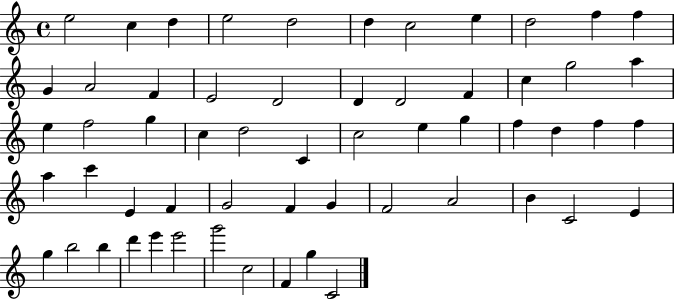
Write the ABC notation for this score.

X:1
T:
M:C
L:1/8
K:C
e4 c2 d2 | e4 d4 | d2 c4 e2 | d4 f2 f2 |
G2 A4 F2 | E4 D4 | D2 D4 F2 | c2 g4 a2 |
e2 f4 g2 | c2 d4 C2 | c4 e2 g2 | f2 d2 f2 f2 |
a2 c'2 E2 F2 | G4 F2 G2 | F4 A4 | B2 C4 E2 |
g2 b4 b2 | d'2 e'2 e'4 | g'4 c4 | F2 g2 C4 |]